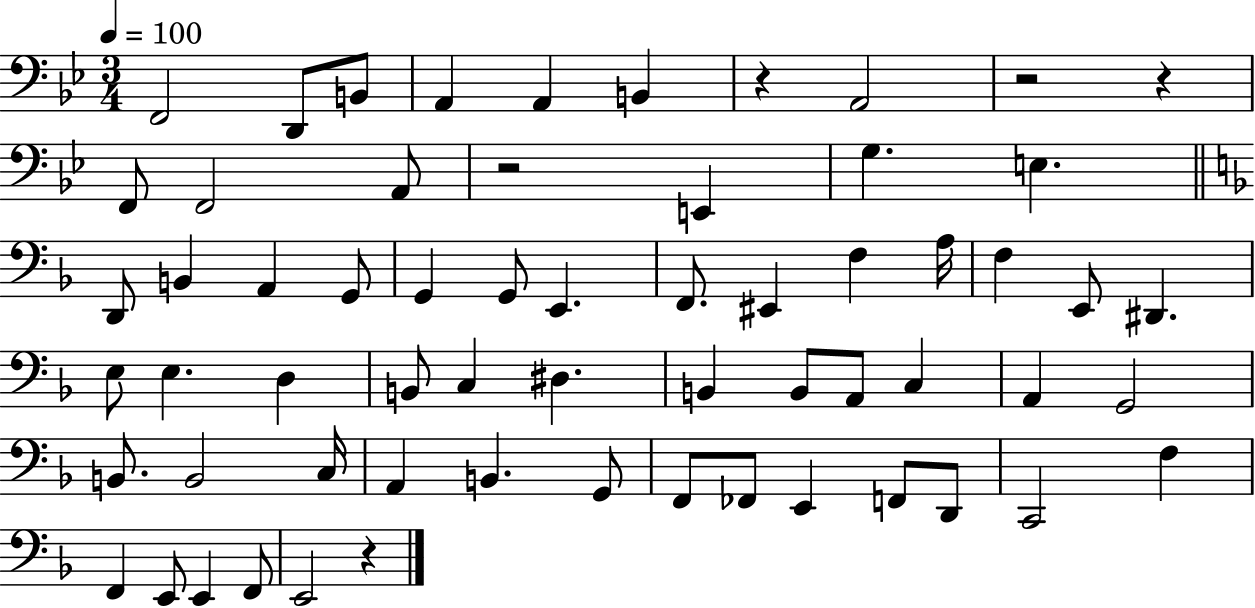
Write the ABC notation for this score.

X:1
T:
M:3/4
L:1/8
Q:1/4=100
K:Bb clef=bass
F,,4 D,, =B,, | A,,2 A,,2 =B,,2 | z2 A,,4 | z4 z2 |
F,, F,,4 A,, | z4 =E,,2 | G,3 =E,3 ||
K:Dm clef=bass
D,, =B,,2 A,,2 G,, | G,,2 G,, E,,3 | F,,3/2 ^E,,2 F,2 A,/2 | F,2 E,, ^D,,3 |
E, E,3 D,2 | =B,, C,2 ^D,3 | =B,,2 =B,, A,, C,2 | A,,2 G,,4 |
=B,,3/2 =B,,4 C,/2 | A,,2 =B,,3 G,, | F,, _F,, E,,2 =F,, D,, | C,,4 F,2 |
F,,2 E,, E,,2 F,, | E,,4 z2 |]